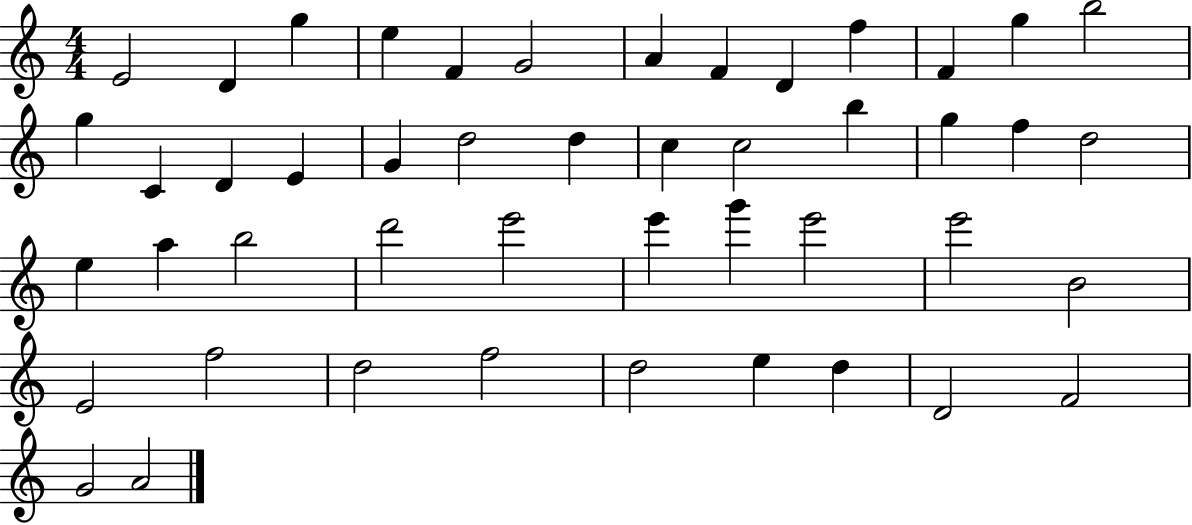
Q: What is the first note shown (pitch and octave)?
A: E4